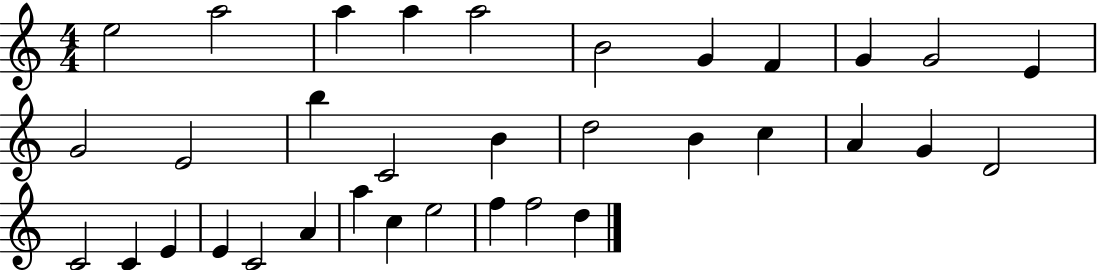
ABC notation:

X:1
T:
M:4/4
L:1/8
K:C
e4 a4 | a2 a2 a4 | B4 G2 F2 | G2 G4 E2 |
G4 E4 | b2 C4 B2 | d4 B2 c2 | A2 G2 D4 |
C4 C2 E2 | E2 C4 A2 | a2 c2 e4 | f2 f4 d2 |]